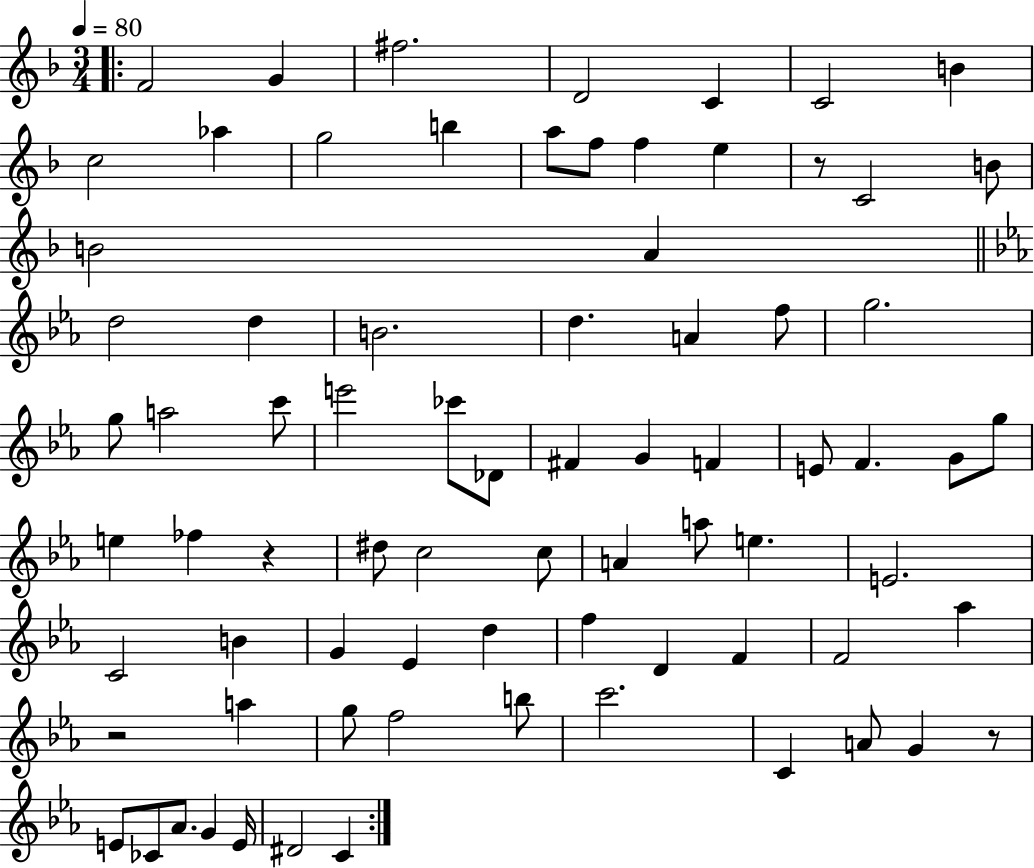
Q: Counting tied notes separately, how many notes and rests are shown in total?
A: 77